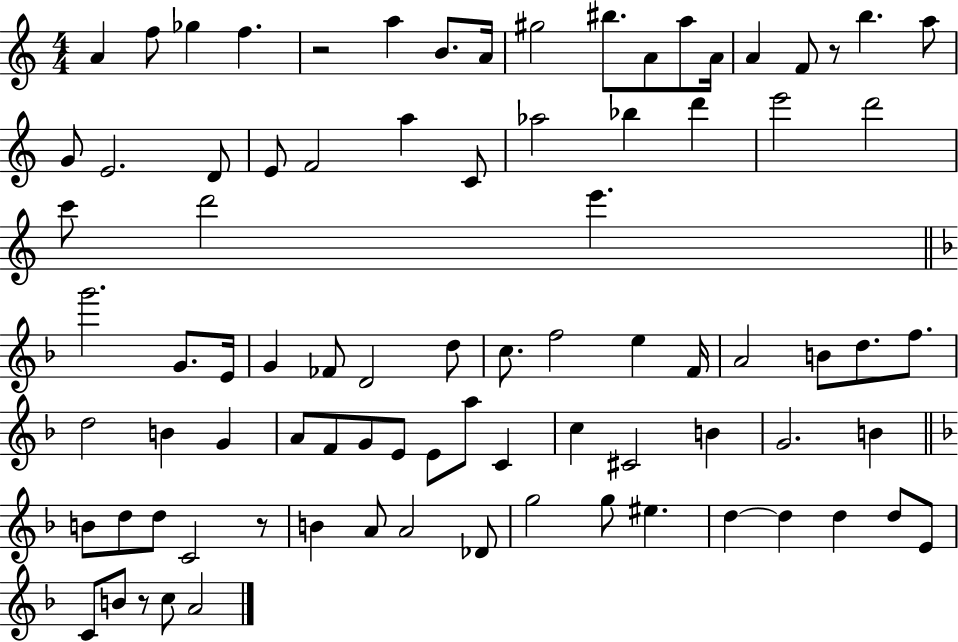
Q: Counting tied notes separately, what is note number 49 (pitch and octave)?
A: G4